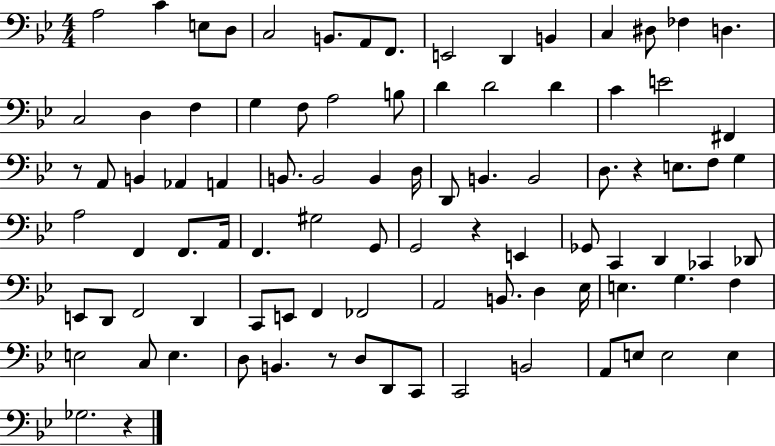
X:1
T:
M:4/4
L:1/8
K:Bb clef=bass
A,4 C2 =E, D, | C,4 =B,,3/2 A,, F,,3/2 | =E,,4 D,,2 =B,,2 | C,2 ^D, _F,2 =D,3 |
C,4 D,2 F,2 | G,2 F, A,4 =B, | D2 D4 D2 | C2 =E4 ^F,,2 |
z A,, =B,,2 _A,,2 =A,,2 | =B,,3/2 =B,,4 =B,,2 D,/2 | D,, =B,,3 =B,,4 | D,3/2 z2 =E,3/2 F, G,2 |
A,4 F,,2 F,,3/2 A,,/2 | F,,3 ^G,4 =G,, | G,,4 z2 =E,,2 | _G,, C,,2 D,,2 _C,,2 _D,, |
=E,, D,, F,,4 D,,2 | C,, =E,, F,,2 _F,,4 | A,,4 =B,,3/2 D,2 E,/2 | =E,3 G,3 F,2 |
=E,4 C, =E,3 | D, =B,,3 z D, D,, C,, | C,,4 =B,,4 | A,, =E, =E,4 =E,2 |
_G,6 z2 |]